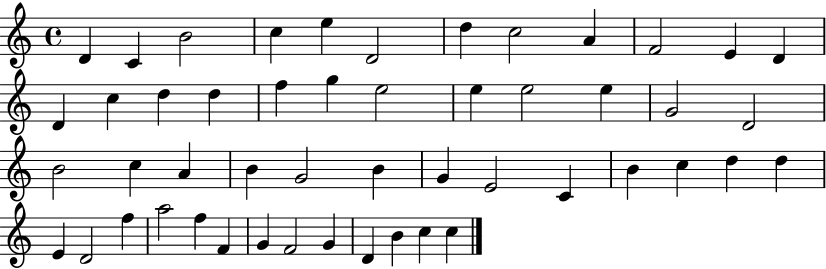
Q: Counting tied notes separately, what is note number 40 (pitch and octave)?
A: F5